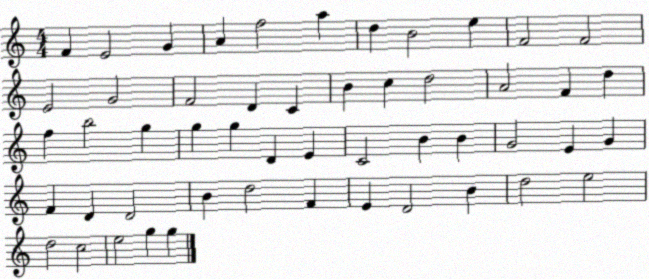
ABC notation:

X:1
T:
M:4/4
L:1/8
K:C
F2 E4 G2 | A2 f4 a2 | d2 B4 e2 | F4 F4 |
E4 G4 | F4 D2 C2 | B2 c2 d4 | A4 F2 d2 |
f2 b4 g2 | g2 g2 D2 E2 | C4 B2 B2 | G4 E2 G2 |
F2 D2 D4 | B2 d4 F2 | E2 D4 B2 | d4 e4 |
d4 c4 | e4 g2 g2 |]